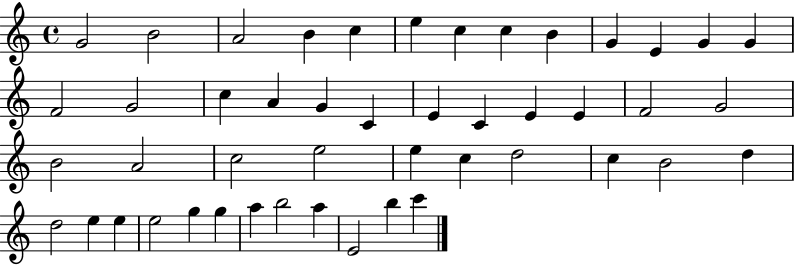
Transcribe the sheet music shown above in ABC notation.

X:1
T:
M:C
L:1/8
K:C
G4 B4 | A4 B2 c2 | e2 c2 c2 B2 | G2 E2 G2 G2 |
F4 G4 | c2 A2 G2 C2 | E2 C2 E2 E2 | F4 G4 |
B4 A4 | c4 e4 | e2 c2 d4 | c2 B4 d2 |
d4 e2 e2 | e4 g2 g2 | a2 b4 a2 | E4 b2 c'2 |]